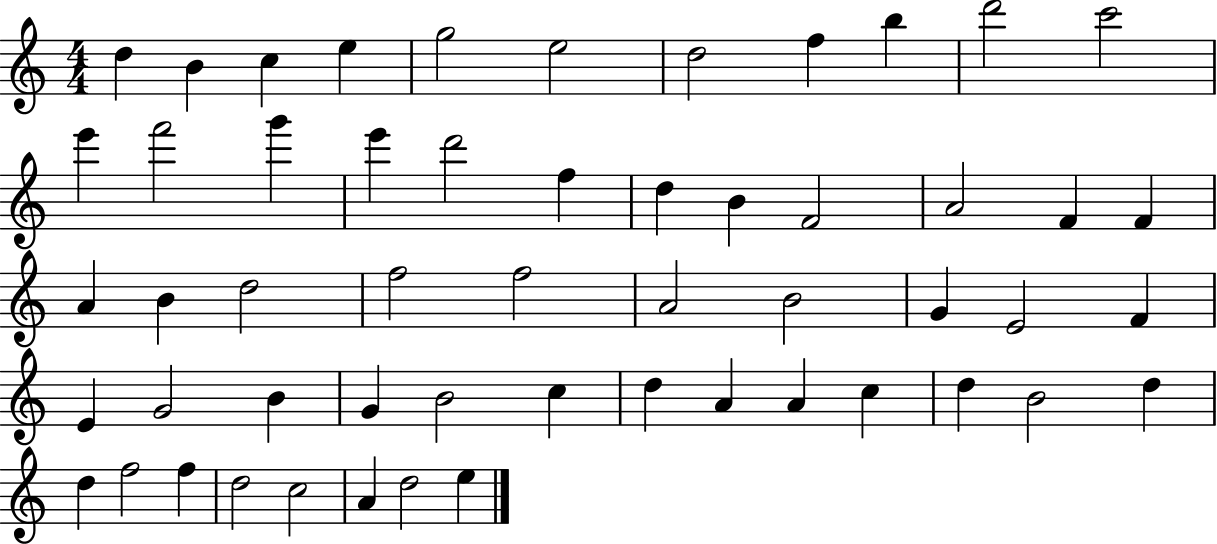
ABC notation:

X:1
T:
M:4/4
L:1/8
K:C
d2 B2 c2 e2 | g4 e4 | d4 f2 b2 | d'4 c'4 |
e'2 f'4 g'2 | e'2 d'4 f2 | d2 B2 F4 | A4 F2 F2 |
A2 B2 d4 | f4 f4 | A4 B4 | G2 E4 F2 |
E2 G4 B2 | G2 B4 c2 | d2 A2 A2 c2 | d2 B4 d2 |
d2 f4 f2 | d4 c4 | A2 d4 e2 |]